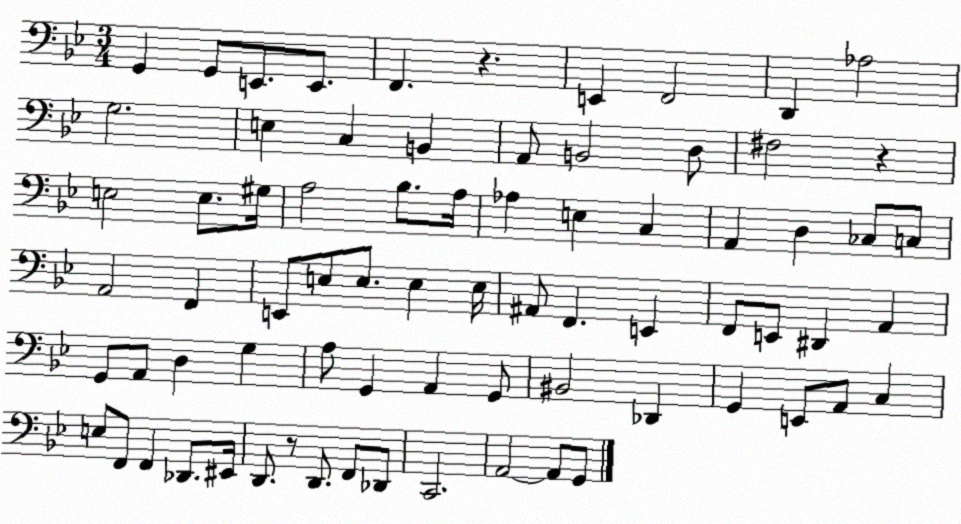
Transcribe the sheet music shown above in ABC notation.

X:1
T:
M:3/4
L:1/8
K:Bb clef=bass
G,,2 G,, =E,,3/2 =E,,3/2 | F,,3 z3 | =E,,2 F,,4 | D,,2 _A,4 |
G,6 | =E,2 C,2 =B,,2 | A,, =B,,4 D, | ^F,4 z2 |
=E,4 =E,3/2 ^G,/2 | A,4 B,3/2 A,/2 | _A,2 =E,2 C,2 | A,,2 D,2 _C, =C, |
A,,4 F,,2 | =E,, =E, =E,3/2 =E,2 =E,/2 | ^A,, F,,3 =E,,2 | F,, =E,, ^D,,2 A,,2 |
G,, A,, D,2 G,2 | A, G,,2 A,,2 G,, | ^B,,4 _D,,2 | G,,2 =E,, A,, C,2 |
=E, F,, F,,2 _D,,3/2 ^E,,/2 | D,,3/2 z D,,3/2 F,, _D,, | C,,6 | A,,4- A,, G,, |]